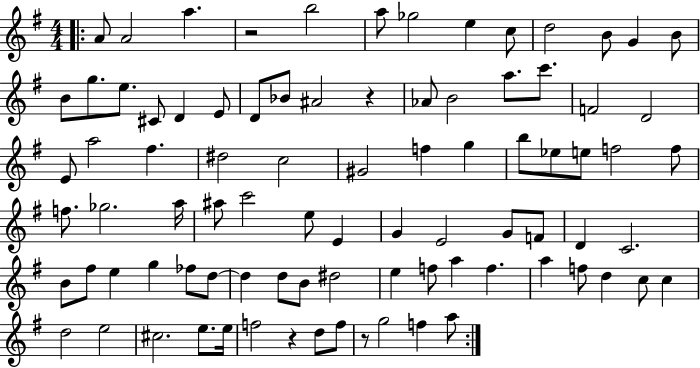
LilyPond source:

{
  \clef treble
  \numericTimeSignature
  \time 4/4
  \key g \major
  \repeat volta 2 { \bar ".|:" a'8 a'2 a''4. | r2 b''2 | a''8 ges''2 e''4 c''8 | d''2 b'8 g'4 b'8 | \break b'8 g''8. e''8. cis'8 d'4 e'8 | d'8 bes'8 ais'2 r4 | aes'8 b'2 a''8. c'''8. | f'2 d'2 | \break e'8 a''2 fis''4. | dis''2 c''2 | gis'2 f''4 g''4 | b''8 ees''8 e''8 f''2 f''8 | \break f''8. ges''2. a''16 | ais''8 c'''2 e''8 e'4 | g'4 e'2 g'8 f'8 | d'4 c'2. | \break b'8 fis''8 e''4 g''4 fes''8 d''8~ | d''4 d''8 b'8 dis''2 | e''4 f''8 a''4 f''4. | a''4 f''8 d''4 c''8 c''4 | \break d''2 e''2 | cis''2. e''8. e''16 | f''2 r4 d''8 f''8 | r8 g''2 f''4 a''8 | \break }
}